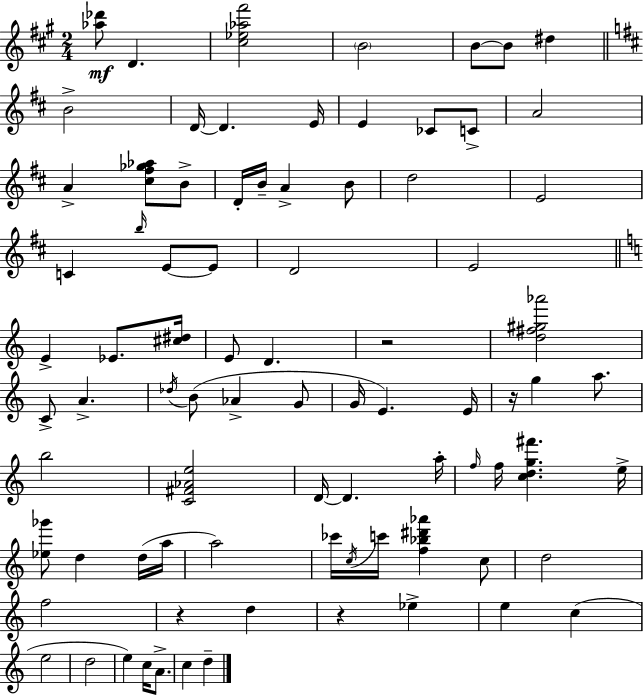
[Ab5,Db6]/e D4/q. [C#5,Eb5,Ab5,F#6]/h B4/h B4/e B4/e D#5/q B4/h D4/s D4/q. E4/s E4/q Cb4/e C4/e A4/h A4/q [C#5,F#5,Gb5,Ab5]/e B4/e D4/s B4/s A4/q B4/e D5/h E4/h C4/q {B5/s} E4/e E4/e D4/h E4/h E4/q Eb4/e. [C#5,D#5]/s E4/e D4/q. R/h [D5,F#5,G#5,Ab6]/h C4/e A4/q. {Db5/s} B4/e Ab4/q G4/e G4/s E4/q. E4/s R/s G5/q A5/e. B5/h [C4,F#4,Ab4,E5]/h D4/s D4/q. A5/s {F5/s} F5/s [C5,D5,G5,F#6]/q. E5/s [Eb5,Gb6]/e D5/q D5/s A5/s A5/h Cb6/s {C5/s} C6/s [F5,Bb5,D#6,Ab6]/q C5/e D5/h F5/h R/q D5/q R/q Eb5/q E5/q C5/q E5/h D5/h E5/q C5/s A4/e. C5/q D5/q